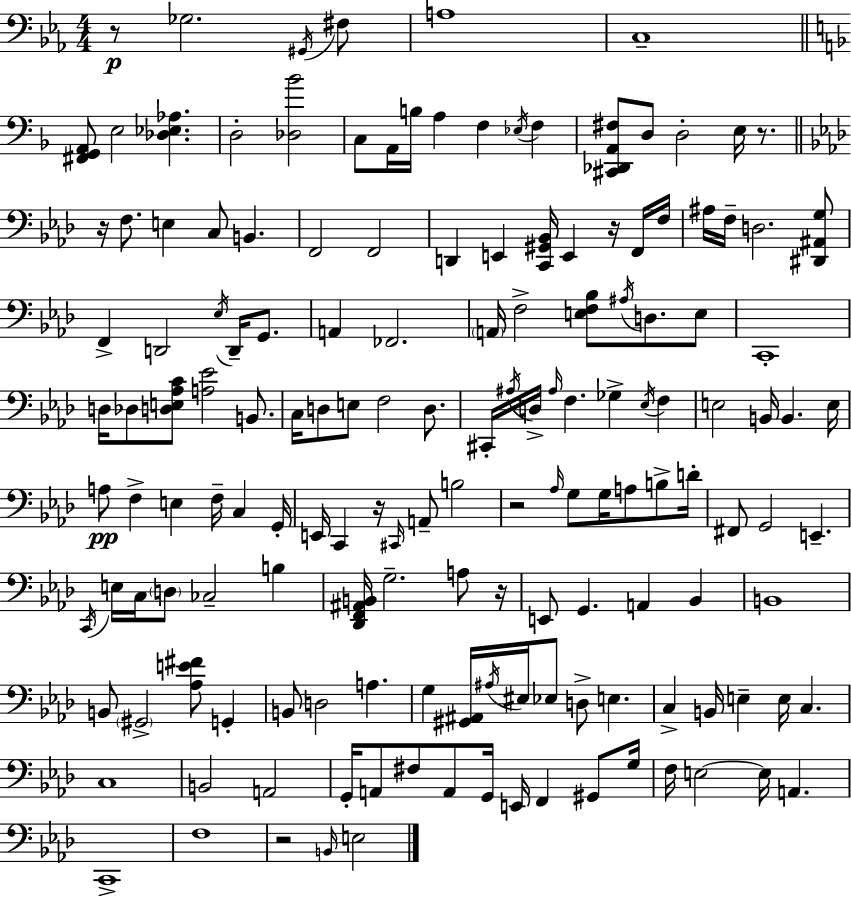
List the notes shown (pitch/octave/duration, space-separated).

R/e Gb3/h. {G#2/s} F#3/e A3/w C3/w [F#2,G2,A2]/e E3/h [Db3,Eb3,Ab3]/q. D3/h [Db3,Bb4]/h C3/e A2/s B3/s A3/q F3/q {Eb3/s} F3/q [C#2,Db2,A2,F#3]/e D3/e D3/h E3/s R/e. R/s F3/e. E3/q C3/e B2/q. F2/h F2/h D2/q E2/q [C2,G#2,Bb2]/s E2/q R/s F2/s F3/s A#3/s F3/s D3/h. [D#2,A#2,G3]/e F2/q D2/h {Eb3/s} D2/s G2/e. A2/q Fb2/h. A2/s F3/h [E3,F3,Bb3]/e {A#3/s} D3/e. E3/e C2/w D3/s Db3/e [D3,E3,Ab3,C4]/e [A3,Eb4]/h B2/e. C3/s D3/e E3/e F3/h D3/e. C#2/s {A#3/s} D3/s {A#3/s} F3/q. Gb3/q {Eb3/s} F3/q E3/h B2/s B2/q. E3/s A3/e F3/q E3/q F3/s C3/q G2/s E2/s C2/q R/s {C#2/s} A2/e B3/h R/h {Ab3/s} G3/e G3/s A3/e B3/e D4/s F#2/e G2/h E2/q. {C2/s} E3/s C3/s D3/e Cb3/h B3/q [Db2,F2,A#2,B2]/s G3/h. A3/e R/s E2/e G2/q. A2/q Bb2/q B2/w B2/e G#2/h [Ab3,E4,F#4]/e G2/q B2/e D3/h A3/q. G3/q [G#2,A#2]/s {A#3/s} E#3/s Eb3/e D3/e E3/q. C3/q B2/s E3/q E3/s C3/q. C3/w B2/h A2/h G2/s A2/e F#3/e A2/e G2/s E2/s F2/q G#2/e G3/s F3/s E3/h E3/s A2/q. C2/w F3/w R/h {B2/s} E3/h